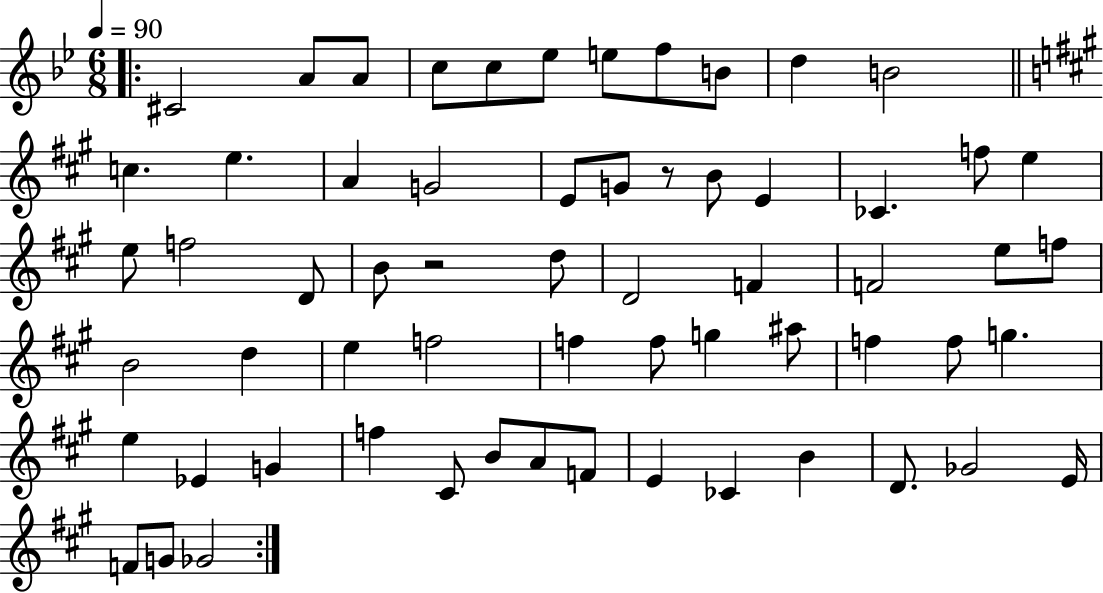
X:1
T:
M:6/8
L:1/8
Q:1/4=90
K:Bb
|: ^C4 A A | c c e =e f =B | d2 =B4 ||
K:A
=c3 e3 | A2 =G4 | E =G z B E2 | _C3 =f e2 |
e =f4 D | B z4 d | D4 =F2 | =F4 e =f |
B4 d2 | e2 =f4 | =f2 =f =g2 ^a | =f2 =f =g3 |
e2 _E2 =G2 | =f2 C B A =F | E2 _C2 B2 | D3/2 _G4 E/2 |
=F =G _G4 :|